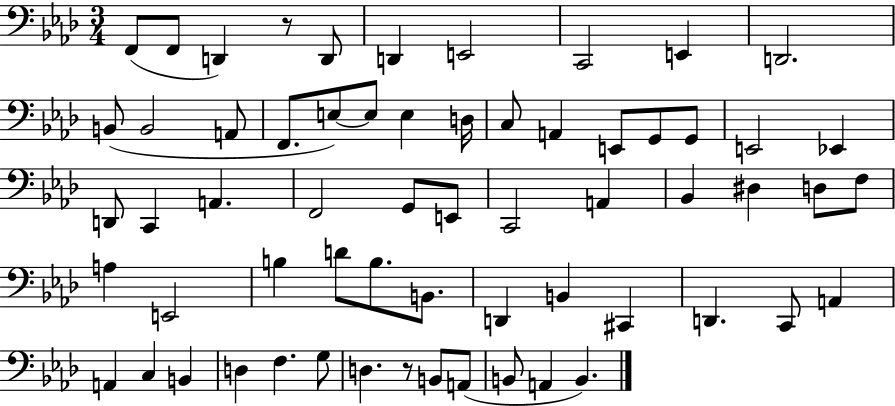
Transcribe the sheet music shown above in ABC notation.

X:1
T:
M:3/4
L:1/8
K:Ab clef=bass
(F,, F,, =D,,2) z =D,, | =D,,2 =E,,4 | C,,4 =E,,2 | =D,,6 |
(=B,, =B,,4 =A,, | F,,3/2 =E,-) =E, =E,2 =D,/2 | C, =A,,2 =E,, G,, G,, | =E,,4 _E,,2 |
=D,, C,,2 =A,,3 | F,,4 G,, =E,, | C,,4 =A,,2 | B,,2 ^D,2 =D, F, |
=A,2 =E,,4 | =B,2 =D =B,3/2 =B,,3/2 | =D,,2 =B,,2 ^C,,2 | =D,,3 C,, =A,,2 |
=A,,2 C,2 =B,,2 | =D,2 F,3 G, | =D,3 z =B,, (=A,, | =B,, =A,,2 =B,,3) |]